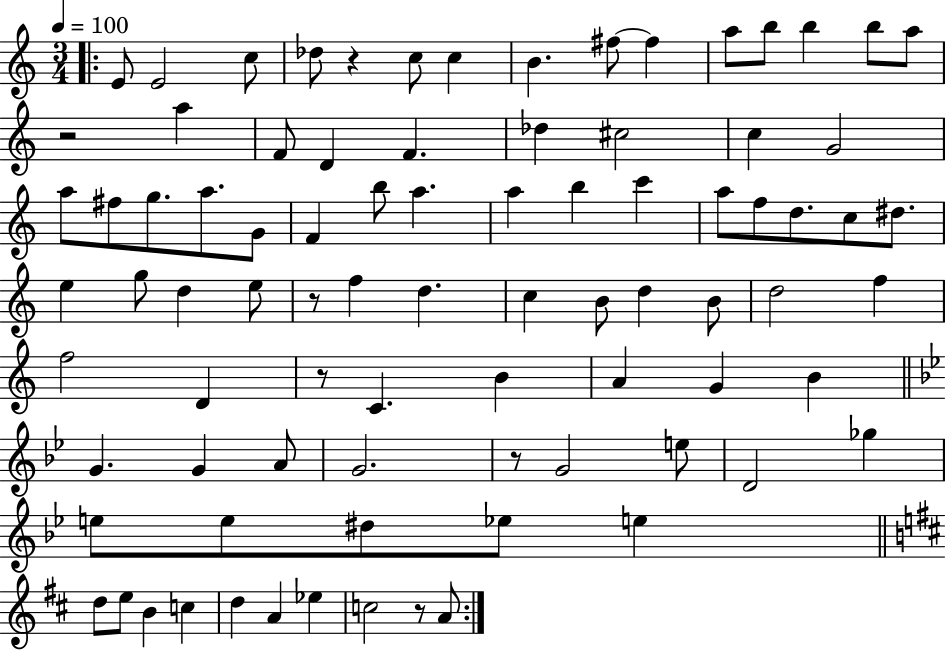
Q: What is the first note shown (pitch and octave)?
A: E4